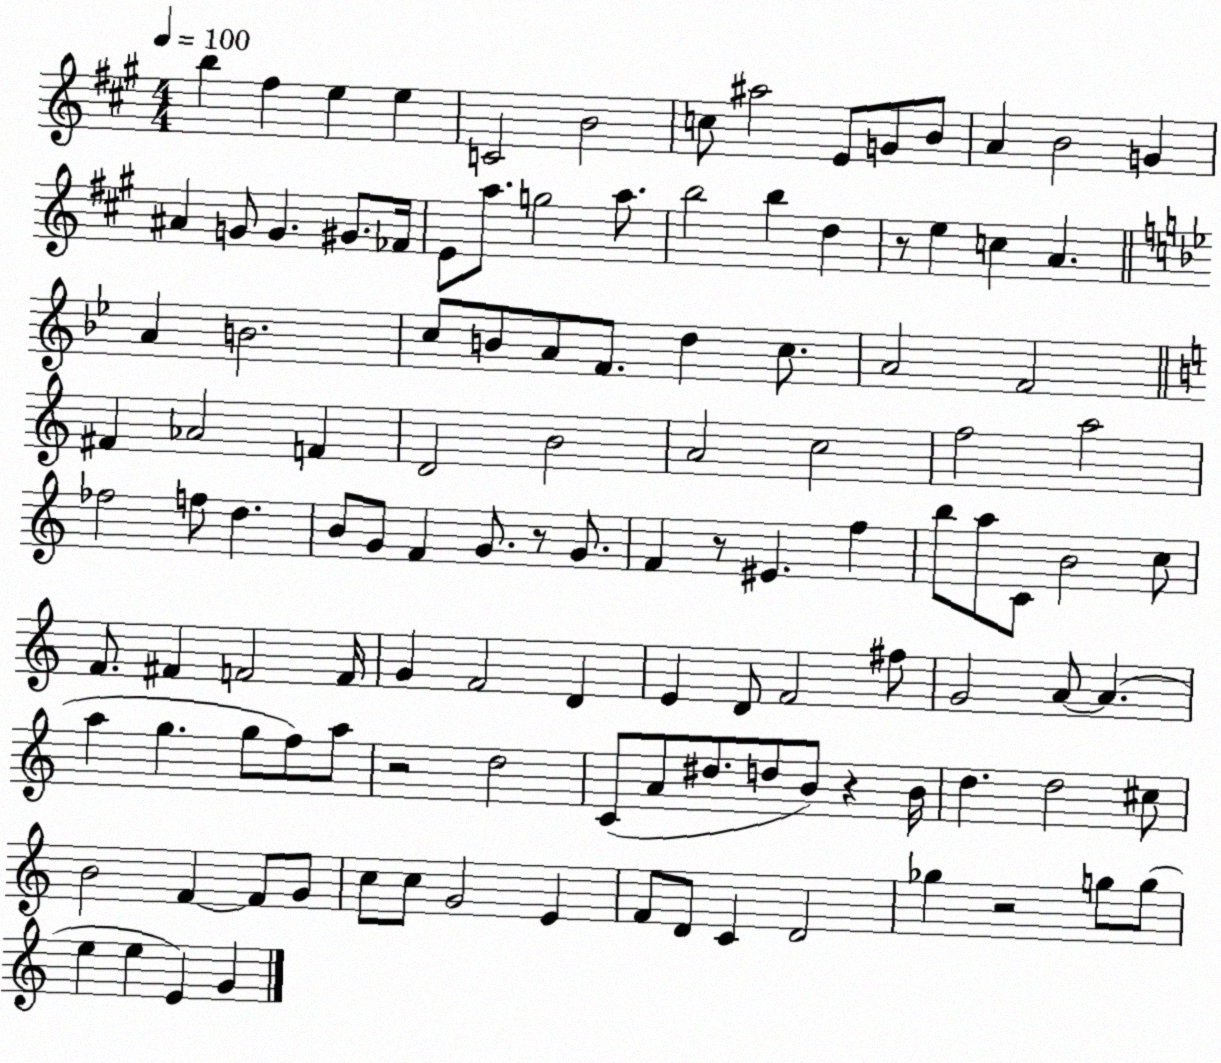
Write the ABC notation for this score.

X:1
T:
M:4/4
L:1/8
Q:1/4=100
K:A
b2 f2 e2 e2 | =C4 B4 | =c ^a4 E =G B | A2 B4 =G2 |
^A2 =G =G3 ^G3/2 _F/2 | E a3/2 =g4 a3/2 | b4 b2 d2 | z e2 =c2 A3 ||
K:Gm
A2 =B6 | c =B A F3/2 d2 c3/2 | A4 F4 ||
K:Am
^F2 _A4 =F2 | D4 B4 | A4 c4 | f4 a4 |
_f4 =f d3 | B G F2 G3/2 z G3/2 | F2 z ^E3 f2 | b a C B4 c |
F3/2 ^F2 =F4 =F/2 | G2 F4 D2 | E2 D F4 ^f | G4 A- (A3 |
a2 g3 g f) a | z4 d4 | (C A ^d3/2 =d B) z2 B/2 | d3 d4 ^c |
B4 F2- F G | c c G4 E2 | F D C2 D4 | _g2 z4 =g (=g |
e2 e2 E2) G2 |]